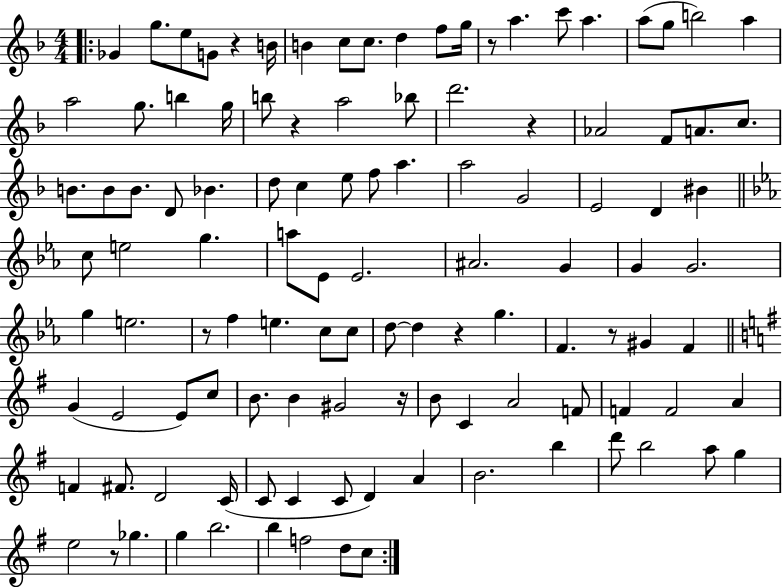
Gb4/q G5/e. E5/e G4/e R/q B4/s B4/q C5/e C5/e. D5/q F5/e G5/s R/e A5/q. C6/e A5/q. A5/e G5/e B5/h A5/q A5/h G5/e. B5/q G5/s B5/e R/q A5/h Bb5/e D6/h. R/q Ab4/h F4/e A4/e. C5/e. B4/e. B4/e B4/e. D4/e Bb4/q. D5/e C5/q E5/e F5/e A5/q. A5/h G4/h E4/h D4/q B#4/q C5/e E5/h G5/q. A5/e Eb4/e Eb4/h. A#4/h. G4/q G4/q G4/h. G5/q E5/h. R/e F5/q E5/q. C5/e C5/e D5/e D5/q R/q G5/q. F4/q. R/e G#4/q F4/q G4/q E4/h E4/e C5/e B4/e. B4/q G#4/h R/s B4/e C4/q A4/h F4/e F4/q F4/h A4/q F4/q F#4/e. D4/h C4/s C4/e C4/q C4/e D4/q A4/q B4/h. B5/q D6/e B5/h A5/e G5/q E5/h R/e Gb5/q. G5/q B5/h. B5/q F5/h D5/e C5/e